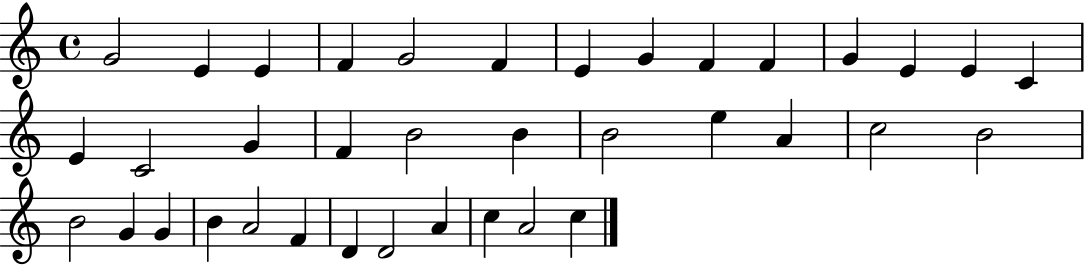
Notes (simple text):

G4/h E4/q E4/q F4/q G4/h F4/q E4/q G4/q F4/q F4/q G4/q E4/q E4/q C4/q E4/q C4/h G4/q F4/q B4/h B4/q B4/h E5/q A4/q C5/h B4/h B4/h G4/q G4/q B4/q A4/h F4/q D4/q D4/h A4/q C5/q A4/h C5/q